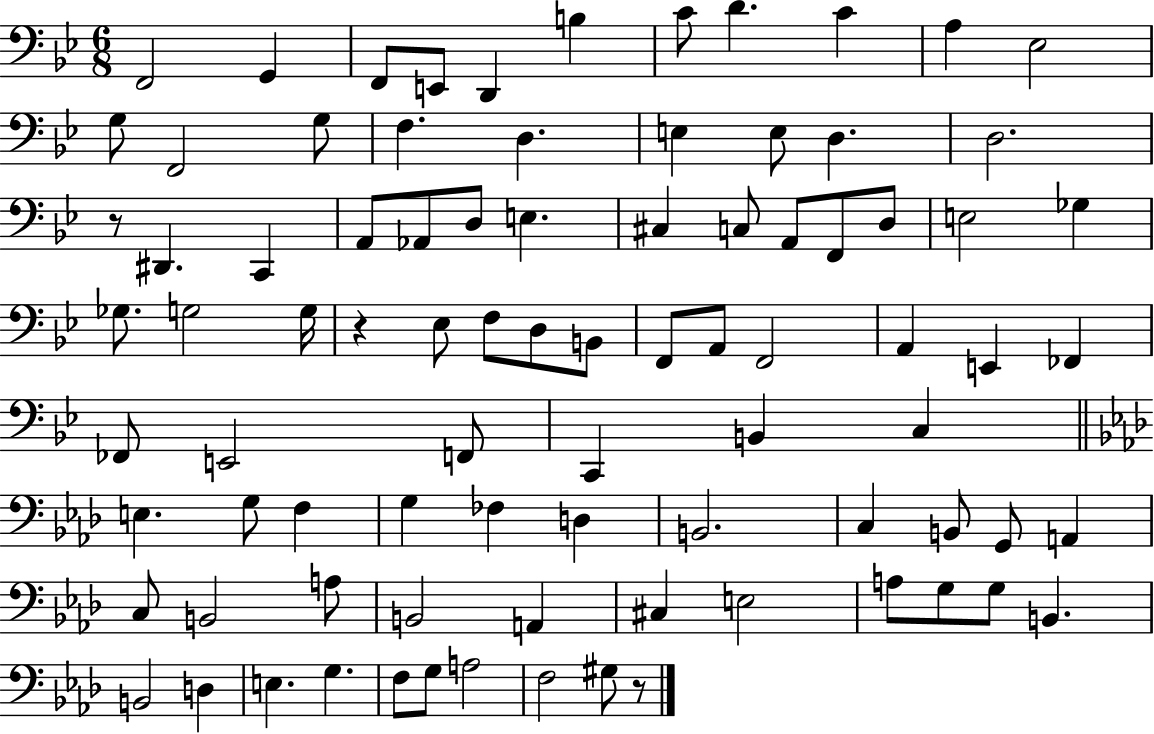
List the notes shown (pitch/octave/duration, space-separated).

F2/h G2/q F2/e E2/e D2/q B3/q C4/e D4/q. C4/q A3/q Eb3/h G3/e F2/h G3/e F3/q. D3/q. E3/q E3/e D3/q. D3/h. R/e D#2/q. C2/q A2/e Ab2/e D3/e E3/q. C#3/q C3/e A2/e F2/e D3/e E3/h Gb3/q Gb3/e. G3/h G3/s R/q Eb3/e F3/e D3/e B2/e F2/e A2/e F2/h A2/q E2/q Fb2/q Fb2/e E2/h F2/e C2/q B2/q C3/q E3/q. G3/e F3/q G3/q Fb3/q D3/q B2/h. C3/q B2/e G2/e A2/q C3/e B2/h A3/e B2/h A2/q C#3/q E3/h A3/e G3/e G3/e B2/q. B2/h D3/q E3/q. G3/q. F3/e G3/e A3/h F3/h G#3/e R/e